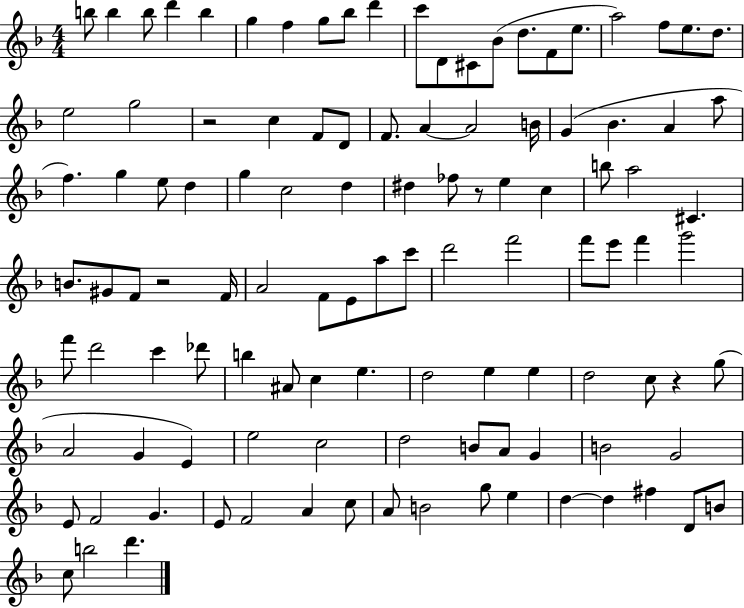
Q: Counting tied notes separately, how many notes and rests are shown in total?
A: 111